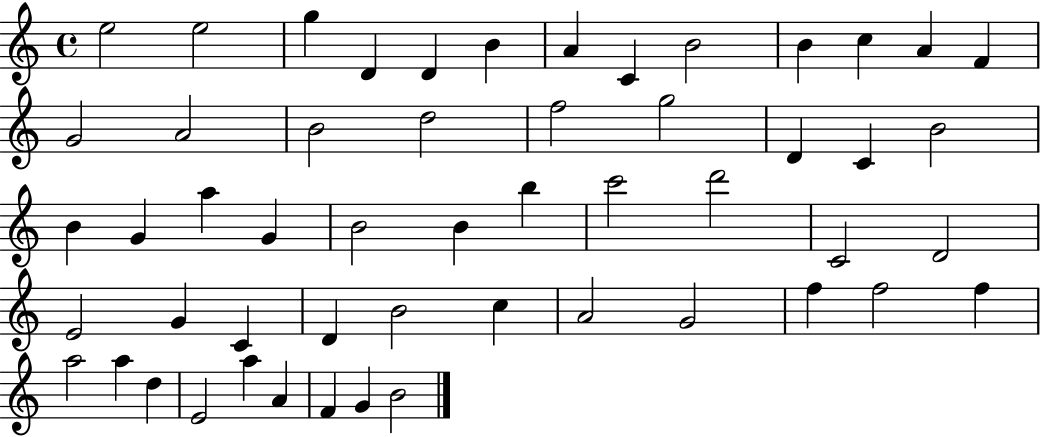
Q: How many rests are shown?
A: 0